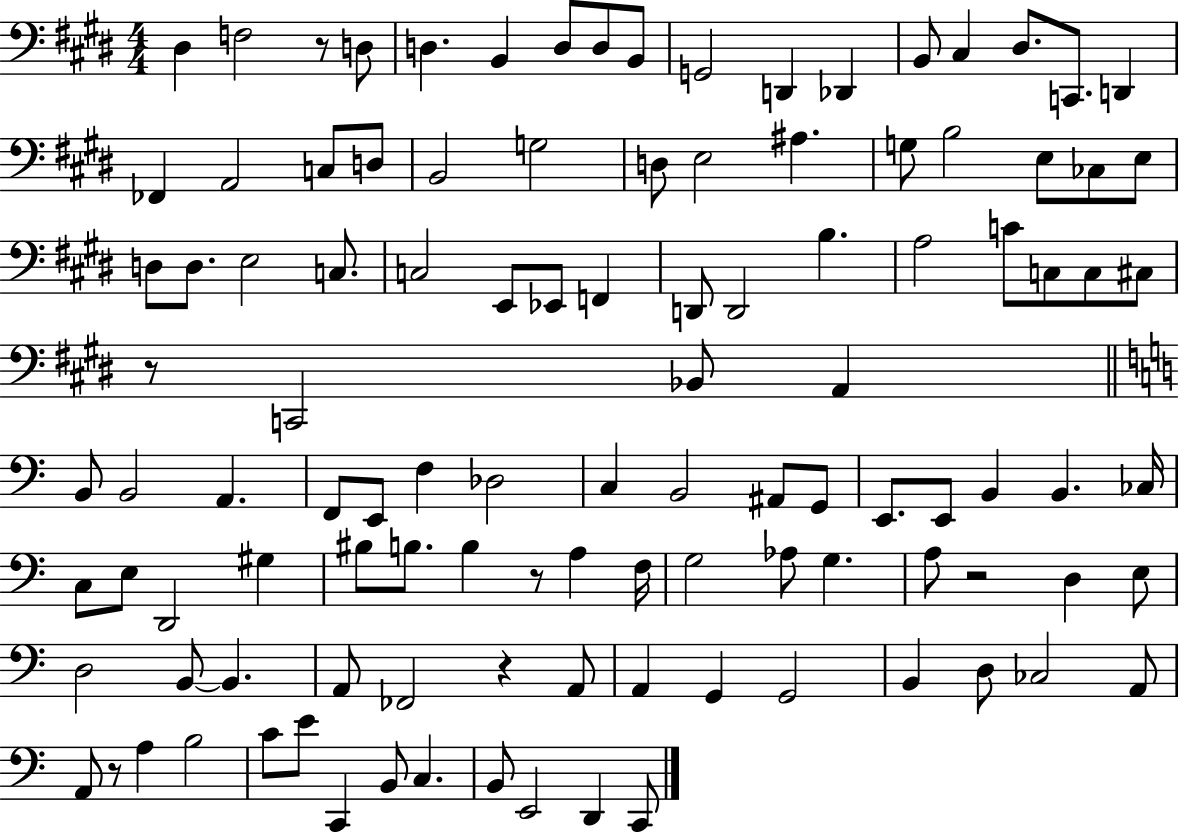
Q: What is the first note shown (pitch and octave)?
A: D#3